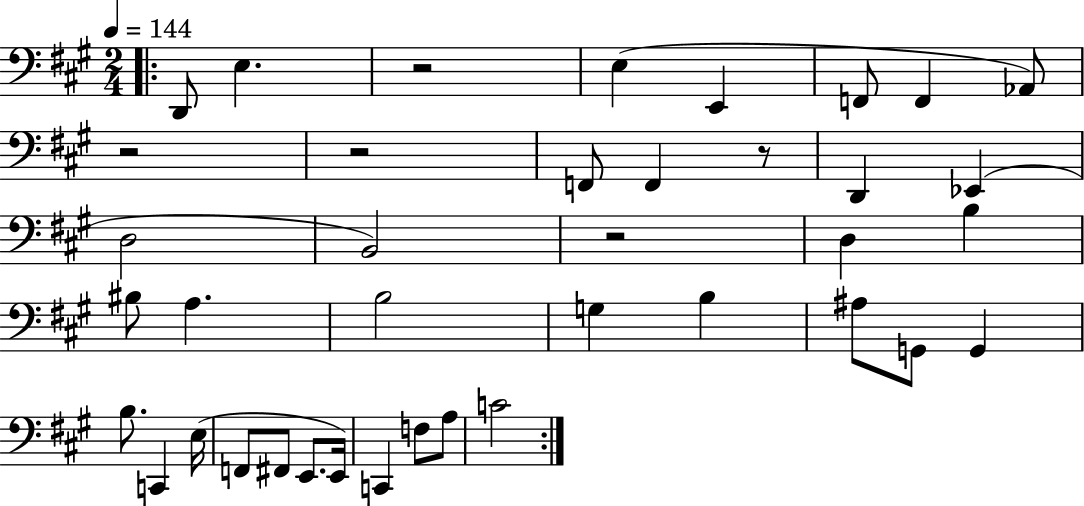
D2/e E3/q. R/h E3/q E2/q F2/e F2/q Ab2/e R/h R/h F2/e F2/q R/e D2/q Eb2/q D3/h B2/h R/h D3/q B3/q B#3/e A3/q. B3/h G3/q B3/q A#3/e G2/e G2/q B3/e. C2/q E3/s F2/e F#2/e E2/e. E2/s C2/q F3/e A3/e C4/h